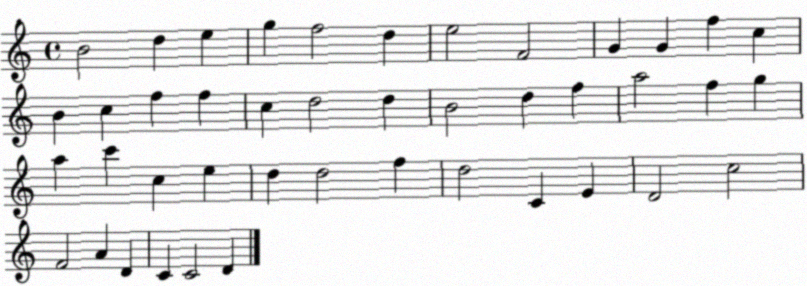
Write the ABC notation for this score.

X:1
T:
M:C
L:1/8
K:C
B4 d2 e2 | g2 f4 d2 | e4 F4 | G2 G2 f2 c2 |
B2 c2 f2 f2 | c2 d4 d2 | B4 d2 f2 | a4 f2 g2 |
a2 c'2 c2 e2 | d2 d4 f2 | d4 C2 E2 | D4 c4 |
F4 A2 D2 | C2 C4 D2 |]